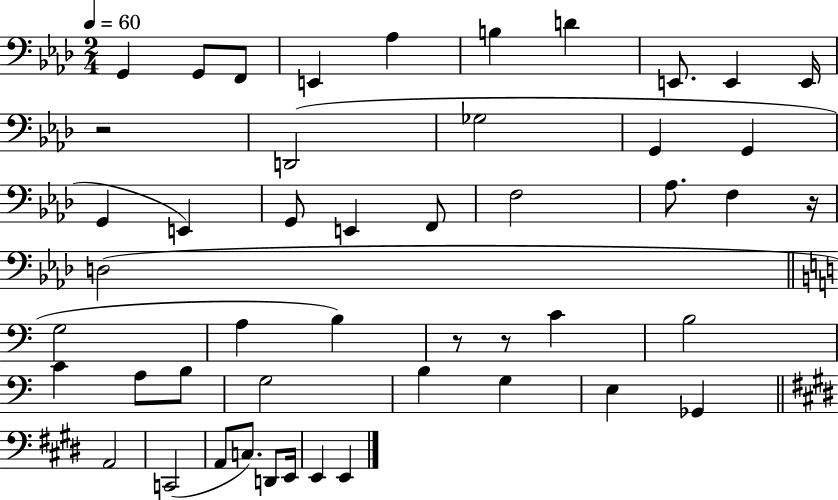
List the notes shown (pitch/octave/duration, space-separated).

G2/q G2/e F2/e E2/q Ab3/q B3/q D4/q E2/e. E2/q E2/s R/h D2/h Gb3/h G2/q G2/q G2/q E2/q G2/e E2/q F2/e F3/h Ab3/e. F3/q R/s D3/h G3/h A3/q B3/q R/e R/e C4/q B3/h C4/q A3/e B3/e G3/h B3/q G3/q E3/q Gb2/q A2/h C2/h A2/e C3/e. D2/e E2/s E2/q E2/q